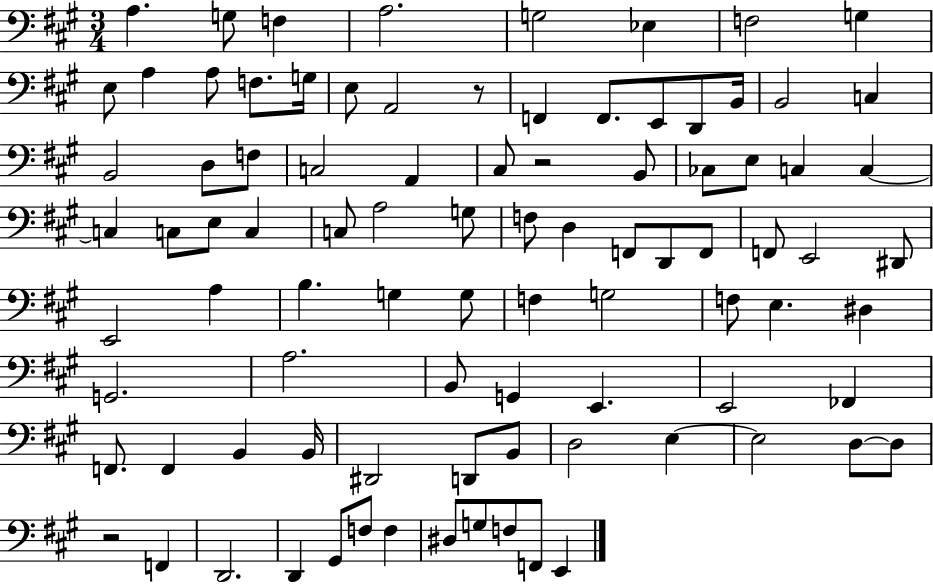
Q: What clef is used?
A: bass